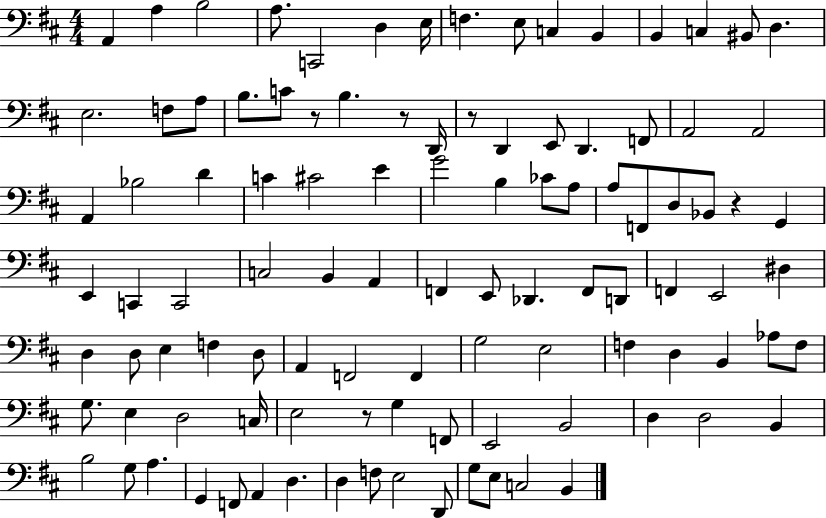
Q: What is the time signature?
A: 4/4